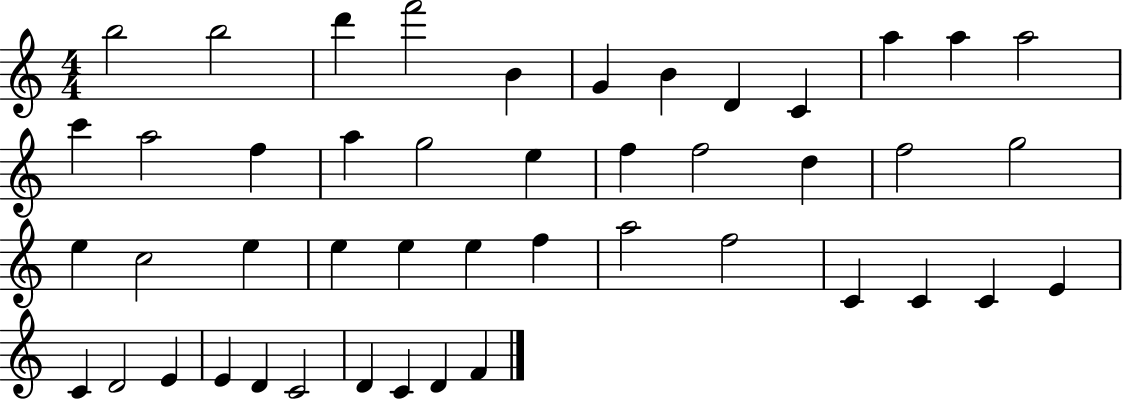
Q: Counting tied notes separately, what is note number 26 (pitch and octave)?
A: E5